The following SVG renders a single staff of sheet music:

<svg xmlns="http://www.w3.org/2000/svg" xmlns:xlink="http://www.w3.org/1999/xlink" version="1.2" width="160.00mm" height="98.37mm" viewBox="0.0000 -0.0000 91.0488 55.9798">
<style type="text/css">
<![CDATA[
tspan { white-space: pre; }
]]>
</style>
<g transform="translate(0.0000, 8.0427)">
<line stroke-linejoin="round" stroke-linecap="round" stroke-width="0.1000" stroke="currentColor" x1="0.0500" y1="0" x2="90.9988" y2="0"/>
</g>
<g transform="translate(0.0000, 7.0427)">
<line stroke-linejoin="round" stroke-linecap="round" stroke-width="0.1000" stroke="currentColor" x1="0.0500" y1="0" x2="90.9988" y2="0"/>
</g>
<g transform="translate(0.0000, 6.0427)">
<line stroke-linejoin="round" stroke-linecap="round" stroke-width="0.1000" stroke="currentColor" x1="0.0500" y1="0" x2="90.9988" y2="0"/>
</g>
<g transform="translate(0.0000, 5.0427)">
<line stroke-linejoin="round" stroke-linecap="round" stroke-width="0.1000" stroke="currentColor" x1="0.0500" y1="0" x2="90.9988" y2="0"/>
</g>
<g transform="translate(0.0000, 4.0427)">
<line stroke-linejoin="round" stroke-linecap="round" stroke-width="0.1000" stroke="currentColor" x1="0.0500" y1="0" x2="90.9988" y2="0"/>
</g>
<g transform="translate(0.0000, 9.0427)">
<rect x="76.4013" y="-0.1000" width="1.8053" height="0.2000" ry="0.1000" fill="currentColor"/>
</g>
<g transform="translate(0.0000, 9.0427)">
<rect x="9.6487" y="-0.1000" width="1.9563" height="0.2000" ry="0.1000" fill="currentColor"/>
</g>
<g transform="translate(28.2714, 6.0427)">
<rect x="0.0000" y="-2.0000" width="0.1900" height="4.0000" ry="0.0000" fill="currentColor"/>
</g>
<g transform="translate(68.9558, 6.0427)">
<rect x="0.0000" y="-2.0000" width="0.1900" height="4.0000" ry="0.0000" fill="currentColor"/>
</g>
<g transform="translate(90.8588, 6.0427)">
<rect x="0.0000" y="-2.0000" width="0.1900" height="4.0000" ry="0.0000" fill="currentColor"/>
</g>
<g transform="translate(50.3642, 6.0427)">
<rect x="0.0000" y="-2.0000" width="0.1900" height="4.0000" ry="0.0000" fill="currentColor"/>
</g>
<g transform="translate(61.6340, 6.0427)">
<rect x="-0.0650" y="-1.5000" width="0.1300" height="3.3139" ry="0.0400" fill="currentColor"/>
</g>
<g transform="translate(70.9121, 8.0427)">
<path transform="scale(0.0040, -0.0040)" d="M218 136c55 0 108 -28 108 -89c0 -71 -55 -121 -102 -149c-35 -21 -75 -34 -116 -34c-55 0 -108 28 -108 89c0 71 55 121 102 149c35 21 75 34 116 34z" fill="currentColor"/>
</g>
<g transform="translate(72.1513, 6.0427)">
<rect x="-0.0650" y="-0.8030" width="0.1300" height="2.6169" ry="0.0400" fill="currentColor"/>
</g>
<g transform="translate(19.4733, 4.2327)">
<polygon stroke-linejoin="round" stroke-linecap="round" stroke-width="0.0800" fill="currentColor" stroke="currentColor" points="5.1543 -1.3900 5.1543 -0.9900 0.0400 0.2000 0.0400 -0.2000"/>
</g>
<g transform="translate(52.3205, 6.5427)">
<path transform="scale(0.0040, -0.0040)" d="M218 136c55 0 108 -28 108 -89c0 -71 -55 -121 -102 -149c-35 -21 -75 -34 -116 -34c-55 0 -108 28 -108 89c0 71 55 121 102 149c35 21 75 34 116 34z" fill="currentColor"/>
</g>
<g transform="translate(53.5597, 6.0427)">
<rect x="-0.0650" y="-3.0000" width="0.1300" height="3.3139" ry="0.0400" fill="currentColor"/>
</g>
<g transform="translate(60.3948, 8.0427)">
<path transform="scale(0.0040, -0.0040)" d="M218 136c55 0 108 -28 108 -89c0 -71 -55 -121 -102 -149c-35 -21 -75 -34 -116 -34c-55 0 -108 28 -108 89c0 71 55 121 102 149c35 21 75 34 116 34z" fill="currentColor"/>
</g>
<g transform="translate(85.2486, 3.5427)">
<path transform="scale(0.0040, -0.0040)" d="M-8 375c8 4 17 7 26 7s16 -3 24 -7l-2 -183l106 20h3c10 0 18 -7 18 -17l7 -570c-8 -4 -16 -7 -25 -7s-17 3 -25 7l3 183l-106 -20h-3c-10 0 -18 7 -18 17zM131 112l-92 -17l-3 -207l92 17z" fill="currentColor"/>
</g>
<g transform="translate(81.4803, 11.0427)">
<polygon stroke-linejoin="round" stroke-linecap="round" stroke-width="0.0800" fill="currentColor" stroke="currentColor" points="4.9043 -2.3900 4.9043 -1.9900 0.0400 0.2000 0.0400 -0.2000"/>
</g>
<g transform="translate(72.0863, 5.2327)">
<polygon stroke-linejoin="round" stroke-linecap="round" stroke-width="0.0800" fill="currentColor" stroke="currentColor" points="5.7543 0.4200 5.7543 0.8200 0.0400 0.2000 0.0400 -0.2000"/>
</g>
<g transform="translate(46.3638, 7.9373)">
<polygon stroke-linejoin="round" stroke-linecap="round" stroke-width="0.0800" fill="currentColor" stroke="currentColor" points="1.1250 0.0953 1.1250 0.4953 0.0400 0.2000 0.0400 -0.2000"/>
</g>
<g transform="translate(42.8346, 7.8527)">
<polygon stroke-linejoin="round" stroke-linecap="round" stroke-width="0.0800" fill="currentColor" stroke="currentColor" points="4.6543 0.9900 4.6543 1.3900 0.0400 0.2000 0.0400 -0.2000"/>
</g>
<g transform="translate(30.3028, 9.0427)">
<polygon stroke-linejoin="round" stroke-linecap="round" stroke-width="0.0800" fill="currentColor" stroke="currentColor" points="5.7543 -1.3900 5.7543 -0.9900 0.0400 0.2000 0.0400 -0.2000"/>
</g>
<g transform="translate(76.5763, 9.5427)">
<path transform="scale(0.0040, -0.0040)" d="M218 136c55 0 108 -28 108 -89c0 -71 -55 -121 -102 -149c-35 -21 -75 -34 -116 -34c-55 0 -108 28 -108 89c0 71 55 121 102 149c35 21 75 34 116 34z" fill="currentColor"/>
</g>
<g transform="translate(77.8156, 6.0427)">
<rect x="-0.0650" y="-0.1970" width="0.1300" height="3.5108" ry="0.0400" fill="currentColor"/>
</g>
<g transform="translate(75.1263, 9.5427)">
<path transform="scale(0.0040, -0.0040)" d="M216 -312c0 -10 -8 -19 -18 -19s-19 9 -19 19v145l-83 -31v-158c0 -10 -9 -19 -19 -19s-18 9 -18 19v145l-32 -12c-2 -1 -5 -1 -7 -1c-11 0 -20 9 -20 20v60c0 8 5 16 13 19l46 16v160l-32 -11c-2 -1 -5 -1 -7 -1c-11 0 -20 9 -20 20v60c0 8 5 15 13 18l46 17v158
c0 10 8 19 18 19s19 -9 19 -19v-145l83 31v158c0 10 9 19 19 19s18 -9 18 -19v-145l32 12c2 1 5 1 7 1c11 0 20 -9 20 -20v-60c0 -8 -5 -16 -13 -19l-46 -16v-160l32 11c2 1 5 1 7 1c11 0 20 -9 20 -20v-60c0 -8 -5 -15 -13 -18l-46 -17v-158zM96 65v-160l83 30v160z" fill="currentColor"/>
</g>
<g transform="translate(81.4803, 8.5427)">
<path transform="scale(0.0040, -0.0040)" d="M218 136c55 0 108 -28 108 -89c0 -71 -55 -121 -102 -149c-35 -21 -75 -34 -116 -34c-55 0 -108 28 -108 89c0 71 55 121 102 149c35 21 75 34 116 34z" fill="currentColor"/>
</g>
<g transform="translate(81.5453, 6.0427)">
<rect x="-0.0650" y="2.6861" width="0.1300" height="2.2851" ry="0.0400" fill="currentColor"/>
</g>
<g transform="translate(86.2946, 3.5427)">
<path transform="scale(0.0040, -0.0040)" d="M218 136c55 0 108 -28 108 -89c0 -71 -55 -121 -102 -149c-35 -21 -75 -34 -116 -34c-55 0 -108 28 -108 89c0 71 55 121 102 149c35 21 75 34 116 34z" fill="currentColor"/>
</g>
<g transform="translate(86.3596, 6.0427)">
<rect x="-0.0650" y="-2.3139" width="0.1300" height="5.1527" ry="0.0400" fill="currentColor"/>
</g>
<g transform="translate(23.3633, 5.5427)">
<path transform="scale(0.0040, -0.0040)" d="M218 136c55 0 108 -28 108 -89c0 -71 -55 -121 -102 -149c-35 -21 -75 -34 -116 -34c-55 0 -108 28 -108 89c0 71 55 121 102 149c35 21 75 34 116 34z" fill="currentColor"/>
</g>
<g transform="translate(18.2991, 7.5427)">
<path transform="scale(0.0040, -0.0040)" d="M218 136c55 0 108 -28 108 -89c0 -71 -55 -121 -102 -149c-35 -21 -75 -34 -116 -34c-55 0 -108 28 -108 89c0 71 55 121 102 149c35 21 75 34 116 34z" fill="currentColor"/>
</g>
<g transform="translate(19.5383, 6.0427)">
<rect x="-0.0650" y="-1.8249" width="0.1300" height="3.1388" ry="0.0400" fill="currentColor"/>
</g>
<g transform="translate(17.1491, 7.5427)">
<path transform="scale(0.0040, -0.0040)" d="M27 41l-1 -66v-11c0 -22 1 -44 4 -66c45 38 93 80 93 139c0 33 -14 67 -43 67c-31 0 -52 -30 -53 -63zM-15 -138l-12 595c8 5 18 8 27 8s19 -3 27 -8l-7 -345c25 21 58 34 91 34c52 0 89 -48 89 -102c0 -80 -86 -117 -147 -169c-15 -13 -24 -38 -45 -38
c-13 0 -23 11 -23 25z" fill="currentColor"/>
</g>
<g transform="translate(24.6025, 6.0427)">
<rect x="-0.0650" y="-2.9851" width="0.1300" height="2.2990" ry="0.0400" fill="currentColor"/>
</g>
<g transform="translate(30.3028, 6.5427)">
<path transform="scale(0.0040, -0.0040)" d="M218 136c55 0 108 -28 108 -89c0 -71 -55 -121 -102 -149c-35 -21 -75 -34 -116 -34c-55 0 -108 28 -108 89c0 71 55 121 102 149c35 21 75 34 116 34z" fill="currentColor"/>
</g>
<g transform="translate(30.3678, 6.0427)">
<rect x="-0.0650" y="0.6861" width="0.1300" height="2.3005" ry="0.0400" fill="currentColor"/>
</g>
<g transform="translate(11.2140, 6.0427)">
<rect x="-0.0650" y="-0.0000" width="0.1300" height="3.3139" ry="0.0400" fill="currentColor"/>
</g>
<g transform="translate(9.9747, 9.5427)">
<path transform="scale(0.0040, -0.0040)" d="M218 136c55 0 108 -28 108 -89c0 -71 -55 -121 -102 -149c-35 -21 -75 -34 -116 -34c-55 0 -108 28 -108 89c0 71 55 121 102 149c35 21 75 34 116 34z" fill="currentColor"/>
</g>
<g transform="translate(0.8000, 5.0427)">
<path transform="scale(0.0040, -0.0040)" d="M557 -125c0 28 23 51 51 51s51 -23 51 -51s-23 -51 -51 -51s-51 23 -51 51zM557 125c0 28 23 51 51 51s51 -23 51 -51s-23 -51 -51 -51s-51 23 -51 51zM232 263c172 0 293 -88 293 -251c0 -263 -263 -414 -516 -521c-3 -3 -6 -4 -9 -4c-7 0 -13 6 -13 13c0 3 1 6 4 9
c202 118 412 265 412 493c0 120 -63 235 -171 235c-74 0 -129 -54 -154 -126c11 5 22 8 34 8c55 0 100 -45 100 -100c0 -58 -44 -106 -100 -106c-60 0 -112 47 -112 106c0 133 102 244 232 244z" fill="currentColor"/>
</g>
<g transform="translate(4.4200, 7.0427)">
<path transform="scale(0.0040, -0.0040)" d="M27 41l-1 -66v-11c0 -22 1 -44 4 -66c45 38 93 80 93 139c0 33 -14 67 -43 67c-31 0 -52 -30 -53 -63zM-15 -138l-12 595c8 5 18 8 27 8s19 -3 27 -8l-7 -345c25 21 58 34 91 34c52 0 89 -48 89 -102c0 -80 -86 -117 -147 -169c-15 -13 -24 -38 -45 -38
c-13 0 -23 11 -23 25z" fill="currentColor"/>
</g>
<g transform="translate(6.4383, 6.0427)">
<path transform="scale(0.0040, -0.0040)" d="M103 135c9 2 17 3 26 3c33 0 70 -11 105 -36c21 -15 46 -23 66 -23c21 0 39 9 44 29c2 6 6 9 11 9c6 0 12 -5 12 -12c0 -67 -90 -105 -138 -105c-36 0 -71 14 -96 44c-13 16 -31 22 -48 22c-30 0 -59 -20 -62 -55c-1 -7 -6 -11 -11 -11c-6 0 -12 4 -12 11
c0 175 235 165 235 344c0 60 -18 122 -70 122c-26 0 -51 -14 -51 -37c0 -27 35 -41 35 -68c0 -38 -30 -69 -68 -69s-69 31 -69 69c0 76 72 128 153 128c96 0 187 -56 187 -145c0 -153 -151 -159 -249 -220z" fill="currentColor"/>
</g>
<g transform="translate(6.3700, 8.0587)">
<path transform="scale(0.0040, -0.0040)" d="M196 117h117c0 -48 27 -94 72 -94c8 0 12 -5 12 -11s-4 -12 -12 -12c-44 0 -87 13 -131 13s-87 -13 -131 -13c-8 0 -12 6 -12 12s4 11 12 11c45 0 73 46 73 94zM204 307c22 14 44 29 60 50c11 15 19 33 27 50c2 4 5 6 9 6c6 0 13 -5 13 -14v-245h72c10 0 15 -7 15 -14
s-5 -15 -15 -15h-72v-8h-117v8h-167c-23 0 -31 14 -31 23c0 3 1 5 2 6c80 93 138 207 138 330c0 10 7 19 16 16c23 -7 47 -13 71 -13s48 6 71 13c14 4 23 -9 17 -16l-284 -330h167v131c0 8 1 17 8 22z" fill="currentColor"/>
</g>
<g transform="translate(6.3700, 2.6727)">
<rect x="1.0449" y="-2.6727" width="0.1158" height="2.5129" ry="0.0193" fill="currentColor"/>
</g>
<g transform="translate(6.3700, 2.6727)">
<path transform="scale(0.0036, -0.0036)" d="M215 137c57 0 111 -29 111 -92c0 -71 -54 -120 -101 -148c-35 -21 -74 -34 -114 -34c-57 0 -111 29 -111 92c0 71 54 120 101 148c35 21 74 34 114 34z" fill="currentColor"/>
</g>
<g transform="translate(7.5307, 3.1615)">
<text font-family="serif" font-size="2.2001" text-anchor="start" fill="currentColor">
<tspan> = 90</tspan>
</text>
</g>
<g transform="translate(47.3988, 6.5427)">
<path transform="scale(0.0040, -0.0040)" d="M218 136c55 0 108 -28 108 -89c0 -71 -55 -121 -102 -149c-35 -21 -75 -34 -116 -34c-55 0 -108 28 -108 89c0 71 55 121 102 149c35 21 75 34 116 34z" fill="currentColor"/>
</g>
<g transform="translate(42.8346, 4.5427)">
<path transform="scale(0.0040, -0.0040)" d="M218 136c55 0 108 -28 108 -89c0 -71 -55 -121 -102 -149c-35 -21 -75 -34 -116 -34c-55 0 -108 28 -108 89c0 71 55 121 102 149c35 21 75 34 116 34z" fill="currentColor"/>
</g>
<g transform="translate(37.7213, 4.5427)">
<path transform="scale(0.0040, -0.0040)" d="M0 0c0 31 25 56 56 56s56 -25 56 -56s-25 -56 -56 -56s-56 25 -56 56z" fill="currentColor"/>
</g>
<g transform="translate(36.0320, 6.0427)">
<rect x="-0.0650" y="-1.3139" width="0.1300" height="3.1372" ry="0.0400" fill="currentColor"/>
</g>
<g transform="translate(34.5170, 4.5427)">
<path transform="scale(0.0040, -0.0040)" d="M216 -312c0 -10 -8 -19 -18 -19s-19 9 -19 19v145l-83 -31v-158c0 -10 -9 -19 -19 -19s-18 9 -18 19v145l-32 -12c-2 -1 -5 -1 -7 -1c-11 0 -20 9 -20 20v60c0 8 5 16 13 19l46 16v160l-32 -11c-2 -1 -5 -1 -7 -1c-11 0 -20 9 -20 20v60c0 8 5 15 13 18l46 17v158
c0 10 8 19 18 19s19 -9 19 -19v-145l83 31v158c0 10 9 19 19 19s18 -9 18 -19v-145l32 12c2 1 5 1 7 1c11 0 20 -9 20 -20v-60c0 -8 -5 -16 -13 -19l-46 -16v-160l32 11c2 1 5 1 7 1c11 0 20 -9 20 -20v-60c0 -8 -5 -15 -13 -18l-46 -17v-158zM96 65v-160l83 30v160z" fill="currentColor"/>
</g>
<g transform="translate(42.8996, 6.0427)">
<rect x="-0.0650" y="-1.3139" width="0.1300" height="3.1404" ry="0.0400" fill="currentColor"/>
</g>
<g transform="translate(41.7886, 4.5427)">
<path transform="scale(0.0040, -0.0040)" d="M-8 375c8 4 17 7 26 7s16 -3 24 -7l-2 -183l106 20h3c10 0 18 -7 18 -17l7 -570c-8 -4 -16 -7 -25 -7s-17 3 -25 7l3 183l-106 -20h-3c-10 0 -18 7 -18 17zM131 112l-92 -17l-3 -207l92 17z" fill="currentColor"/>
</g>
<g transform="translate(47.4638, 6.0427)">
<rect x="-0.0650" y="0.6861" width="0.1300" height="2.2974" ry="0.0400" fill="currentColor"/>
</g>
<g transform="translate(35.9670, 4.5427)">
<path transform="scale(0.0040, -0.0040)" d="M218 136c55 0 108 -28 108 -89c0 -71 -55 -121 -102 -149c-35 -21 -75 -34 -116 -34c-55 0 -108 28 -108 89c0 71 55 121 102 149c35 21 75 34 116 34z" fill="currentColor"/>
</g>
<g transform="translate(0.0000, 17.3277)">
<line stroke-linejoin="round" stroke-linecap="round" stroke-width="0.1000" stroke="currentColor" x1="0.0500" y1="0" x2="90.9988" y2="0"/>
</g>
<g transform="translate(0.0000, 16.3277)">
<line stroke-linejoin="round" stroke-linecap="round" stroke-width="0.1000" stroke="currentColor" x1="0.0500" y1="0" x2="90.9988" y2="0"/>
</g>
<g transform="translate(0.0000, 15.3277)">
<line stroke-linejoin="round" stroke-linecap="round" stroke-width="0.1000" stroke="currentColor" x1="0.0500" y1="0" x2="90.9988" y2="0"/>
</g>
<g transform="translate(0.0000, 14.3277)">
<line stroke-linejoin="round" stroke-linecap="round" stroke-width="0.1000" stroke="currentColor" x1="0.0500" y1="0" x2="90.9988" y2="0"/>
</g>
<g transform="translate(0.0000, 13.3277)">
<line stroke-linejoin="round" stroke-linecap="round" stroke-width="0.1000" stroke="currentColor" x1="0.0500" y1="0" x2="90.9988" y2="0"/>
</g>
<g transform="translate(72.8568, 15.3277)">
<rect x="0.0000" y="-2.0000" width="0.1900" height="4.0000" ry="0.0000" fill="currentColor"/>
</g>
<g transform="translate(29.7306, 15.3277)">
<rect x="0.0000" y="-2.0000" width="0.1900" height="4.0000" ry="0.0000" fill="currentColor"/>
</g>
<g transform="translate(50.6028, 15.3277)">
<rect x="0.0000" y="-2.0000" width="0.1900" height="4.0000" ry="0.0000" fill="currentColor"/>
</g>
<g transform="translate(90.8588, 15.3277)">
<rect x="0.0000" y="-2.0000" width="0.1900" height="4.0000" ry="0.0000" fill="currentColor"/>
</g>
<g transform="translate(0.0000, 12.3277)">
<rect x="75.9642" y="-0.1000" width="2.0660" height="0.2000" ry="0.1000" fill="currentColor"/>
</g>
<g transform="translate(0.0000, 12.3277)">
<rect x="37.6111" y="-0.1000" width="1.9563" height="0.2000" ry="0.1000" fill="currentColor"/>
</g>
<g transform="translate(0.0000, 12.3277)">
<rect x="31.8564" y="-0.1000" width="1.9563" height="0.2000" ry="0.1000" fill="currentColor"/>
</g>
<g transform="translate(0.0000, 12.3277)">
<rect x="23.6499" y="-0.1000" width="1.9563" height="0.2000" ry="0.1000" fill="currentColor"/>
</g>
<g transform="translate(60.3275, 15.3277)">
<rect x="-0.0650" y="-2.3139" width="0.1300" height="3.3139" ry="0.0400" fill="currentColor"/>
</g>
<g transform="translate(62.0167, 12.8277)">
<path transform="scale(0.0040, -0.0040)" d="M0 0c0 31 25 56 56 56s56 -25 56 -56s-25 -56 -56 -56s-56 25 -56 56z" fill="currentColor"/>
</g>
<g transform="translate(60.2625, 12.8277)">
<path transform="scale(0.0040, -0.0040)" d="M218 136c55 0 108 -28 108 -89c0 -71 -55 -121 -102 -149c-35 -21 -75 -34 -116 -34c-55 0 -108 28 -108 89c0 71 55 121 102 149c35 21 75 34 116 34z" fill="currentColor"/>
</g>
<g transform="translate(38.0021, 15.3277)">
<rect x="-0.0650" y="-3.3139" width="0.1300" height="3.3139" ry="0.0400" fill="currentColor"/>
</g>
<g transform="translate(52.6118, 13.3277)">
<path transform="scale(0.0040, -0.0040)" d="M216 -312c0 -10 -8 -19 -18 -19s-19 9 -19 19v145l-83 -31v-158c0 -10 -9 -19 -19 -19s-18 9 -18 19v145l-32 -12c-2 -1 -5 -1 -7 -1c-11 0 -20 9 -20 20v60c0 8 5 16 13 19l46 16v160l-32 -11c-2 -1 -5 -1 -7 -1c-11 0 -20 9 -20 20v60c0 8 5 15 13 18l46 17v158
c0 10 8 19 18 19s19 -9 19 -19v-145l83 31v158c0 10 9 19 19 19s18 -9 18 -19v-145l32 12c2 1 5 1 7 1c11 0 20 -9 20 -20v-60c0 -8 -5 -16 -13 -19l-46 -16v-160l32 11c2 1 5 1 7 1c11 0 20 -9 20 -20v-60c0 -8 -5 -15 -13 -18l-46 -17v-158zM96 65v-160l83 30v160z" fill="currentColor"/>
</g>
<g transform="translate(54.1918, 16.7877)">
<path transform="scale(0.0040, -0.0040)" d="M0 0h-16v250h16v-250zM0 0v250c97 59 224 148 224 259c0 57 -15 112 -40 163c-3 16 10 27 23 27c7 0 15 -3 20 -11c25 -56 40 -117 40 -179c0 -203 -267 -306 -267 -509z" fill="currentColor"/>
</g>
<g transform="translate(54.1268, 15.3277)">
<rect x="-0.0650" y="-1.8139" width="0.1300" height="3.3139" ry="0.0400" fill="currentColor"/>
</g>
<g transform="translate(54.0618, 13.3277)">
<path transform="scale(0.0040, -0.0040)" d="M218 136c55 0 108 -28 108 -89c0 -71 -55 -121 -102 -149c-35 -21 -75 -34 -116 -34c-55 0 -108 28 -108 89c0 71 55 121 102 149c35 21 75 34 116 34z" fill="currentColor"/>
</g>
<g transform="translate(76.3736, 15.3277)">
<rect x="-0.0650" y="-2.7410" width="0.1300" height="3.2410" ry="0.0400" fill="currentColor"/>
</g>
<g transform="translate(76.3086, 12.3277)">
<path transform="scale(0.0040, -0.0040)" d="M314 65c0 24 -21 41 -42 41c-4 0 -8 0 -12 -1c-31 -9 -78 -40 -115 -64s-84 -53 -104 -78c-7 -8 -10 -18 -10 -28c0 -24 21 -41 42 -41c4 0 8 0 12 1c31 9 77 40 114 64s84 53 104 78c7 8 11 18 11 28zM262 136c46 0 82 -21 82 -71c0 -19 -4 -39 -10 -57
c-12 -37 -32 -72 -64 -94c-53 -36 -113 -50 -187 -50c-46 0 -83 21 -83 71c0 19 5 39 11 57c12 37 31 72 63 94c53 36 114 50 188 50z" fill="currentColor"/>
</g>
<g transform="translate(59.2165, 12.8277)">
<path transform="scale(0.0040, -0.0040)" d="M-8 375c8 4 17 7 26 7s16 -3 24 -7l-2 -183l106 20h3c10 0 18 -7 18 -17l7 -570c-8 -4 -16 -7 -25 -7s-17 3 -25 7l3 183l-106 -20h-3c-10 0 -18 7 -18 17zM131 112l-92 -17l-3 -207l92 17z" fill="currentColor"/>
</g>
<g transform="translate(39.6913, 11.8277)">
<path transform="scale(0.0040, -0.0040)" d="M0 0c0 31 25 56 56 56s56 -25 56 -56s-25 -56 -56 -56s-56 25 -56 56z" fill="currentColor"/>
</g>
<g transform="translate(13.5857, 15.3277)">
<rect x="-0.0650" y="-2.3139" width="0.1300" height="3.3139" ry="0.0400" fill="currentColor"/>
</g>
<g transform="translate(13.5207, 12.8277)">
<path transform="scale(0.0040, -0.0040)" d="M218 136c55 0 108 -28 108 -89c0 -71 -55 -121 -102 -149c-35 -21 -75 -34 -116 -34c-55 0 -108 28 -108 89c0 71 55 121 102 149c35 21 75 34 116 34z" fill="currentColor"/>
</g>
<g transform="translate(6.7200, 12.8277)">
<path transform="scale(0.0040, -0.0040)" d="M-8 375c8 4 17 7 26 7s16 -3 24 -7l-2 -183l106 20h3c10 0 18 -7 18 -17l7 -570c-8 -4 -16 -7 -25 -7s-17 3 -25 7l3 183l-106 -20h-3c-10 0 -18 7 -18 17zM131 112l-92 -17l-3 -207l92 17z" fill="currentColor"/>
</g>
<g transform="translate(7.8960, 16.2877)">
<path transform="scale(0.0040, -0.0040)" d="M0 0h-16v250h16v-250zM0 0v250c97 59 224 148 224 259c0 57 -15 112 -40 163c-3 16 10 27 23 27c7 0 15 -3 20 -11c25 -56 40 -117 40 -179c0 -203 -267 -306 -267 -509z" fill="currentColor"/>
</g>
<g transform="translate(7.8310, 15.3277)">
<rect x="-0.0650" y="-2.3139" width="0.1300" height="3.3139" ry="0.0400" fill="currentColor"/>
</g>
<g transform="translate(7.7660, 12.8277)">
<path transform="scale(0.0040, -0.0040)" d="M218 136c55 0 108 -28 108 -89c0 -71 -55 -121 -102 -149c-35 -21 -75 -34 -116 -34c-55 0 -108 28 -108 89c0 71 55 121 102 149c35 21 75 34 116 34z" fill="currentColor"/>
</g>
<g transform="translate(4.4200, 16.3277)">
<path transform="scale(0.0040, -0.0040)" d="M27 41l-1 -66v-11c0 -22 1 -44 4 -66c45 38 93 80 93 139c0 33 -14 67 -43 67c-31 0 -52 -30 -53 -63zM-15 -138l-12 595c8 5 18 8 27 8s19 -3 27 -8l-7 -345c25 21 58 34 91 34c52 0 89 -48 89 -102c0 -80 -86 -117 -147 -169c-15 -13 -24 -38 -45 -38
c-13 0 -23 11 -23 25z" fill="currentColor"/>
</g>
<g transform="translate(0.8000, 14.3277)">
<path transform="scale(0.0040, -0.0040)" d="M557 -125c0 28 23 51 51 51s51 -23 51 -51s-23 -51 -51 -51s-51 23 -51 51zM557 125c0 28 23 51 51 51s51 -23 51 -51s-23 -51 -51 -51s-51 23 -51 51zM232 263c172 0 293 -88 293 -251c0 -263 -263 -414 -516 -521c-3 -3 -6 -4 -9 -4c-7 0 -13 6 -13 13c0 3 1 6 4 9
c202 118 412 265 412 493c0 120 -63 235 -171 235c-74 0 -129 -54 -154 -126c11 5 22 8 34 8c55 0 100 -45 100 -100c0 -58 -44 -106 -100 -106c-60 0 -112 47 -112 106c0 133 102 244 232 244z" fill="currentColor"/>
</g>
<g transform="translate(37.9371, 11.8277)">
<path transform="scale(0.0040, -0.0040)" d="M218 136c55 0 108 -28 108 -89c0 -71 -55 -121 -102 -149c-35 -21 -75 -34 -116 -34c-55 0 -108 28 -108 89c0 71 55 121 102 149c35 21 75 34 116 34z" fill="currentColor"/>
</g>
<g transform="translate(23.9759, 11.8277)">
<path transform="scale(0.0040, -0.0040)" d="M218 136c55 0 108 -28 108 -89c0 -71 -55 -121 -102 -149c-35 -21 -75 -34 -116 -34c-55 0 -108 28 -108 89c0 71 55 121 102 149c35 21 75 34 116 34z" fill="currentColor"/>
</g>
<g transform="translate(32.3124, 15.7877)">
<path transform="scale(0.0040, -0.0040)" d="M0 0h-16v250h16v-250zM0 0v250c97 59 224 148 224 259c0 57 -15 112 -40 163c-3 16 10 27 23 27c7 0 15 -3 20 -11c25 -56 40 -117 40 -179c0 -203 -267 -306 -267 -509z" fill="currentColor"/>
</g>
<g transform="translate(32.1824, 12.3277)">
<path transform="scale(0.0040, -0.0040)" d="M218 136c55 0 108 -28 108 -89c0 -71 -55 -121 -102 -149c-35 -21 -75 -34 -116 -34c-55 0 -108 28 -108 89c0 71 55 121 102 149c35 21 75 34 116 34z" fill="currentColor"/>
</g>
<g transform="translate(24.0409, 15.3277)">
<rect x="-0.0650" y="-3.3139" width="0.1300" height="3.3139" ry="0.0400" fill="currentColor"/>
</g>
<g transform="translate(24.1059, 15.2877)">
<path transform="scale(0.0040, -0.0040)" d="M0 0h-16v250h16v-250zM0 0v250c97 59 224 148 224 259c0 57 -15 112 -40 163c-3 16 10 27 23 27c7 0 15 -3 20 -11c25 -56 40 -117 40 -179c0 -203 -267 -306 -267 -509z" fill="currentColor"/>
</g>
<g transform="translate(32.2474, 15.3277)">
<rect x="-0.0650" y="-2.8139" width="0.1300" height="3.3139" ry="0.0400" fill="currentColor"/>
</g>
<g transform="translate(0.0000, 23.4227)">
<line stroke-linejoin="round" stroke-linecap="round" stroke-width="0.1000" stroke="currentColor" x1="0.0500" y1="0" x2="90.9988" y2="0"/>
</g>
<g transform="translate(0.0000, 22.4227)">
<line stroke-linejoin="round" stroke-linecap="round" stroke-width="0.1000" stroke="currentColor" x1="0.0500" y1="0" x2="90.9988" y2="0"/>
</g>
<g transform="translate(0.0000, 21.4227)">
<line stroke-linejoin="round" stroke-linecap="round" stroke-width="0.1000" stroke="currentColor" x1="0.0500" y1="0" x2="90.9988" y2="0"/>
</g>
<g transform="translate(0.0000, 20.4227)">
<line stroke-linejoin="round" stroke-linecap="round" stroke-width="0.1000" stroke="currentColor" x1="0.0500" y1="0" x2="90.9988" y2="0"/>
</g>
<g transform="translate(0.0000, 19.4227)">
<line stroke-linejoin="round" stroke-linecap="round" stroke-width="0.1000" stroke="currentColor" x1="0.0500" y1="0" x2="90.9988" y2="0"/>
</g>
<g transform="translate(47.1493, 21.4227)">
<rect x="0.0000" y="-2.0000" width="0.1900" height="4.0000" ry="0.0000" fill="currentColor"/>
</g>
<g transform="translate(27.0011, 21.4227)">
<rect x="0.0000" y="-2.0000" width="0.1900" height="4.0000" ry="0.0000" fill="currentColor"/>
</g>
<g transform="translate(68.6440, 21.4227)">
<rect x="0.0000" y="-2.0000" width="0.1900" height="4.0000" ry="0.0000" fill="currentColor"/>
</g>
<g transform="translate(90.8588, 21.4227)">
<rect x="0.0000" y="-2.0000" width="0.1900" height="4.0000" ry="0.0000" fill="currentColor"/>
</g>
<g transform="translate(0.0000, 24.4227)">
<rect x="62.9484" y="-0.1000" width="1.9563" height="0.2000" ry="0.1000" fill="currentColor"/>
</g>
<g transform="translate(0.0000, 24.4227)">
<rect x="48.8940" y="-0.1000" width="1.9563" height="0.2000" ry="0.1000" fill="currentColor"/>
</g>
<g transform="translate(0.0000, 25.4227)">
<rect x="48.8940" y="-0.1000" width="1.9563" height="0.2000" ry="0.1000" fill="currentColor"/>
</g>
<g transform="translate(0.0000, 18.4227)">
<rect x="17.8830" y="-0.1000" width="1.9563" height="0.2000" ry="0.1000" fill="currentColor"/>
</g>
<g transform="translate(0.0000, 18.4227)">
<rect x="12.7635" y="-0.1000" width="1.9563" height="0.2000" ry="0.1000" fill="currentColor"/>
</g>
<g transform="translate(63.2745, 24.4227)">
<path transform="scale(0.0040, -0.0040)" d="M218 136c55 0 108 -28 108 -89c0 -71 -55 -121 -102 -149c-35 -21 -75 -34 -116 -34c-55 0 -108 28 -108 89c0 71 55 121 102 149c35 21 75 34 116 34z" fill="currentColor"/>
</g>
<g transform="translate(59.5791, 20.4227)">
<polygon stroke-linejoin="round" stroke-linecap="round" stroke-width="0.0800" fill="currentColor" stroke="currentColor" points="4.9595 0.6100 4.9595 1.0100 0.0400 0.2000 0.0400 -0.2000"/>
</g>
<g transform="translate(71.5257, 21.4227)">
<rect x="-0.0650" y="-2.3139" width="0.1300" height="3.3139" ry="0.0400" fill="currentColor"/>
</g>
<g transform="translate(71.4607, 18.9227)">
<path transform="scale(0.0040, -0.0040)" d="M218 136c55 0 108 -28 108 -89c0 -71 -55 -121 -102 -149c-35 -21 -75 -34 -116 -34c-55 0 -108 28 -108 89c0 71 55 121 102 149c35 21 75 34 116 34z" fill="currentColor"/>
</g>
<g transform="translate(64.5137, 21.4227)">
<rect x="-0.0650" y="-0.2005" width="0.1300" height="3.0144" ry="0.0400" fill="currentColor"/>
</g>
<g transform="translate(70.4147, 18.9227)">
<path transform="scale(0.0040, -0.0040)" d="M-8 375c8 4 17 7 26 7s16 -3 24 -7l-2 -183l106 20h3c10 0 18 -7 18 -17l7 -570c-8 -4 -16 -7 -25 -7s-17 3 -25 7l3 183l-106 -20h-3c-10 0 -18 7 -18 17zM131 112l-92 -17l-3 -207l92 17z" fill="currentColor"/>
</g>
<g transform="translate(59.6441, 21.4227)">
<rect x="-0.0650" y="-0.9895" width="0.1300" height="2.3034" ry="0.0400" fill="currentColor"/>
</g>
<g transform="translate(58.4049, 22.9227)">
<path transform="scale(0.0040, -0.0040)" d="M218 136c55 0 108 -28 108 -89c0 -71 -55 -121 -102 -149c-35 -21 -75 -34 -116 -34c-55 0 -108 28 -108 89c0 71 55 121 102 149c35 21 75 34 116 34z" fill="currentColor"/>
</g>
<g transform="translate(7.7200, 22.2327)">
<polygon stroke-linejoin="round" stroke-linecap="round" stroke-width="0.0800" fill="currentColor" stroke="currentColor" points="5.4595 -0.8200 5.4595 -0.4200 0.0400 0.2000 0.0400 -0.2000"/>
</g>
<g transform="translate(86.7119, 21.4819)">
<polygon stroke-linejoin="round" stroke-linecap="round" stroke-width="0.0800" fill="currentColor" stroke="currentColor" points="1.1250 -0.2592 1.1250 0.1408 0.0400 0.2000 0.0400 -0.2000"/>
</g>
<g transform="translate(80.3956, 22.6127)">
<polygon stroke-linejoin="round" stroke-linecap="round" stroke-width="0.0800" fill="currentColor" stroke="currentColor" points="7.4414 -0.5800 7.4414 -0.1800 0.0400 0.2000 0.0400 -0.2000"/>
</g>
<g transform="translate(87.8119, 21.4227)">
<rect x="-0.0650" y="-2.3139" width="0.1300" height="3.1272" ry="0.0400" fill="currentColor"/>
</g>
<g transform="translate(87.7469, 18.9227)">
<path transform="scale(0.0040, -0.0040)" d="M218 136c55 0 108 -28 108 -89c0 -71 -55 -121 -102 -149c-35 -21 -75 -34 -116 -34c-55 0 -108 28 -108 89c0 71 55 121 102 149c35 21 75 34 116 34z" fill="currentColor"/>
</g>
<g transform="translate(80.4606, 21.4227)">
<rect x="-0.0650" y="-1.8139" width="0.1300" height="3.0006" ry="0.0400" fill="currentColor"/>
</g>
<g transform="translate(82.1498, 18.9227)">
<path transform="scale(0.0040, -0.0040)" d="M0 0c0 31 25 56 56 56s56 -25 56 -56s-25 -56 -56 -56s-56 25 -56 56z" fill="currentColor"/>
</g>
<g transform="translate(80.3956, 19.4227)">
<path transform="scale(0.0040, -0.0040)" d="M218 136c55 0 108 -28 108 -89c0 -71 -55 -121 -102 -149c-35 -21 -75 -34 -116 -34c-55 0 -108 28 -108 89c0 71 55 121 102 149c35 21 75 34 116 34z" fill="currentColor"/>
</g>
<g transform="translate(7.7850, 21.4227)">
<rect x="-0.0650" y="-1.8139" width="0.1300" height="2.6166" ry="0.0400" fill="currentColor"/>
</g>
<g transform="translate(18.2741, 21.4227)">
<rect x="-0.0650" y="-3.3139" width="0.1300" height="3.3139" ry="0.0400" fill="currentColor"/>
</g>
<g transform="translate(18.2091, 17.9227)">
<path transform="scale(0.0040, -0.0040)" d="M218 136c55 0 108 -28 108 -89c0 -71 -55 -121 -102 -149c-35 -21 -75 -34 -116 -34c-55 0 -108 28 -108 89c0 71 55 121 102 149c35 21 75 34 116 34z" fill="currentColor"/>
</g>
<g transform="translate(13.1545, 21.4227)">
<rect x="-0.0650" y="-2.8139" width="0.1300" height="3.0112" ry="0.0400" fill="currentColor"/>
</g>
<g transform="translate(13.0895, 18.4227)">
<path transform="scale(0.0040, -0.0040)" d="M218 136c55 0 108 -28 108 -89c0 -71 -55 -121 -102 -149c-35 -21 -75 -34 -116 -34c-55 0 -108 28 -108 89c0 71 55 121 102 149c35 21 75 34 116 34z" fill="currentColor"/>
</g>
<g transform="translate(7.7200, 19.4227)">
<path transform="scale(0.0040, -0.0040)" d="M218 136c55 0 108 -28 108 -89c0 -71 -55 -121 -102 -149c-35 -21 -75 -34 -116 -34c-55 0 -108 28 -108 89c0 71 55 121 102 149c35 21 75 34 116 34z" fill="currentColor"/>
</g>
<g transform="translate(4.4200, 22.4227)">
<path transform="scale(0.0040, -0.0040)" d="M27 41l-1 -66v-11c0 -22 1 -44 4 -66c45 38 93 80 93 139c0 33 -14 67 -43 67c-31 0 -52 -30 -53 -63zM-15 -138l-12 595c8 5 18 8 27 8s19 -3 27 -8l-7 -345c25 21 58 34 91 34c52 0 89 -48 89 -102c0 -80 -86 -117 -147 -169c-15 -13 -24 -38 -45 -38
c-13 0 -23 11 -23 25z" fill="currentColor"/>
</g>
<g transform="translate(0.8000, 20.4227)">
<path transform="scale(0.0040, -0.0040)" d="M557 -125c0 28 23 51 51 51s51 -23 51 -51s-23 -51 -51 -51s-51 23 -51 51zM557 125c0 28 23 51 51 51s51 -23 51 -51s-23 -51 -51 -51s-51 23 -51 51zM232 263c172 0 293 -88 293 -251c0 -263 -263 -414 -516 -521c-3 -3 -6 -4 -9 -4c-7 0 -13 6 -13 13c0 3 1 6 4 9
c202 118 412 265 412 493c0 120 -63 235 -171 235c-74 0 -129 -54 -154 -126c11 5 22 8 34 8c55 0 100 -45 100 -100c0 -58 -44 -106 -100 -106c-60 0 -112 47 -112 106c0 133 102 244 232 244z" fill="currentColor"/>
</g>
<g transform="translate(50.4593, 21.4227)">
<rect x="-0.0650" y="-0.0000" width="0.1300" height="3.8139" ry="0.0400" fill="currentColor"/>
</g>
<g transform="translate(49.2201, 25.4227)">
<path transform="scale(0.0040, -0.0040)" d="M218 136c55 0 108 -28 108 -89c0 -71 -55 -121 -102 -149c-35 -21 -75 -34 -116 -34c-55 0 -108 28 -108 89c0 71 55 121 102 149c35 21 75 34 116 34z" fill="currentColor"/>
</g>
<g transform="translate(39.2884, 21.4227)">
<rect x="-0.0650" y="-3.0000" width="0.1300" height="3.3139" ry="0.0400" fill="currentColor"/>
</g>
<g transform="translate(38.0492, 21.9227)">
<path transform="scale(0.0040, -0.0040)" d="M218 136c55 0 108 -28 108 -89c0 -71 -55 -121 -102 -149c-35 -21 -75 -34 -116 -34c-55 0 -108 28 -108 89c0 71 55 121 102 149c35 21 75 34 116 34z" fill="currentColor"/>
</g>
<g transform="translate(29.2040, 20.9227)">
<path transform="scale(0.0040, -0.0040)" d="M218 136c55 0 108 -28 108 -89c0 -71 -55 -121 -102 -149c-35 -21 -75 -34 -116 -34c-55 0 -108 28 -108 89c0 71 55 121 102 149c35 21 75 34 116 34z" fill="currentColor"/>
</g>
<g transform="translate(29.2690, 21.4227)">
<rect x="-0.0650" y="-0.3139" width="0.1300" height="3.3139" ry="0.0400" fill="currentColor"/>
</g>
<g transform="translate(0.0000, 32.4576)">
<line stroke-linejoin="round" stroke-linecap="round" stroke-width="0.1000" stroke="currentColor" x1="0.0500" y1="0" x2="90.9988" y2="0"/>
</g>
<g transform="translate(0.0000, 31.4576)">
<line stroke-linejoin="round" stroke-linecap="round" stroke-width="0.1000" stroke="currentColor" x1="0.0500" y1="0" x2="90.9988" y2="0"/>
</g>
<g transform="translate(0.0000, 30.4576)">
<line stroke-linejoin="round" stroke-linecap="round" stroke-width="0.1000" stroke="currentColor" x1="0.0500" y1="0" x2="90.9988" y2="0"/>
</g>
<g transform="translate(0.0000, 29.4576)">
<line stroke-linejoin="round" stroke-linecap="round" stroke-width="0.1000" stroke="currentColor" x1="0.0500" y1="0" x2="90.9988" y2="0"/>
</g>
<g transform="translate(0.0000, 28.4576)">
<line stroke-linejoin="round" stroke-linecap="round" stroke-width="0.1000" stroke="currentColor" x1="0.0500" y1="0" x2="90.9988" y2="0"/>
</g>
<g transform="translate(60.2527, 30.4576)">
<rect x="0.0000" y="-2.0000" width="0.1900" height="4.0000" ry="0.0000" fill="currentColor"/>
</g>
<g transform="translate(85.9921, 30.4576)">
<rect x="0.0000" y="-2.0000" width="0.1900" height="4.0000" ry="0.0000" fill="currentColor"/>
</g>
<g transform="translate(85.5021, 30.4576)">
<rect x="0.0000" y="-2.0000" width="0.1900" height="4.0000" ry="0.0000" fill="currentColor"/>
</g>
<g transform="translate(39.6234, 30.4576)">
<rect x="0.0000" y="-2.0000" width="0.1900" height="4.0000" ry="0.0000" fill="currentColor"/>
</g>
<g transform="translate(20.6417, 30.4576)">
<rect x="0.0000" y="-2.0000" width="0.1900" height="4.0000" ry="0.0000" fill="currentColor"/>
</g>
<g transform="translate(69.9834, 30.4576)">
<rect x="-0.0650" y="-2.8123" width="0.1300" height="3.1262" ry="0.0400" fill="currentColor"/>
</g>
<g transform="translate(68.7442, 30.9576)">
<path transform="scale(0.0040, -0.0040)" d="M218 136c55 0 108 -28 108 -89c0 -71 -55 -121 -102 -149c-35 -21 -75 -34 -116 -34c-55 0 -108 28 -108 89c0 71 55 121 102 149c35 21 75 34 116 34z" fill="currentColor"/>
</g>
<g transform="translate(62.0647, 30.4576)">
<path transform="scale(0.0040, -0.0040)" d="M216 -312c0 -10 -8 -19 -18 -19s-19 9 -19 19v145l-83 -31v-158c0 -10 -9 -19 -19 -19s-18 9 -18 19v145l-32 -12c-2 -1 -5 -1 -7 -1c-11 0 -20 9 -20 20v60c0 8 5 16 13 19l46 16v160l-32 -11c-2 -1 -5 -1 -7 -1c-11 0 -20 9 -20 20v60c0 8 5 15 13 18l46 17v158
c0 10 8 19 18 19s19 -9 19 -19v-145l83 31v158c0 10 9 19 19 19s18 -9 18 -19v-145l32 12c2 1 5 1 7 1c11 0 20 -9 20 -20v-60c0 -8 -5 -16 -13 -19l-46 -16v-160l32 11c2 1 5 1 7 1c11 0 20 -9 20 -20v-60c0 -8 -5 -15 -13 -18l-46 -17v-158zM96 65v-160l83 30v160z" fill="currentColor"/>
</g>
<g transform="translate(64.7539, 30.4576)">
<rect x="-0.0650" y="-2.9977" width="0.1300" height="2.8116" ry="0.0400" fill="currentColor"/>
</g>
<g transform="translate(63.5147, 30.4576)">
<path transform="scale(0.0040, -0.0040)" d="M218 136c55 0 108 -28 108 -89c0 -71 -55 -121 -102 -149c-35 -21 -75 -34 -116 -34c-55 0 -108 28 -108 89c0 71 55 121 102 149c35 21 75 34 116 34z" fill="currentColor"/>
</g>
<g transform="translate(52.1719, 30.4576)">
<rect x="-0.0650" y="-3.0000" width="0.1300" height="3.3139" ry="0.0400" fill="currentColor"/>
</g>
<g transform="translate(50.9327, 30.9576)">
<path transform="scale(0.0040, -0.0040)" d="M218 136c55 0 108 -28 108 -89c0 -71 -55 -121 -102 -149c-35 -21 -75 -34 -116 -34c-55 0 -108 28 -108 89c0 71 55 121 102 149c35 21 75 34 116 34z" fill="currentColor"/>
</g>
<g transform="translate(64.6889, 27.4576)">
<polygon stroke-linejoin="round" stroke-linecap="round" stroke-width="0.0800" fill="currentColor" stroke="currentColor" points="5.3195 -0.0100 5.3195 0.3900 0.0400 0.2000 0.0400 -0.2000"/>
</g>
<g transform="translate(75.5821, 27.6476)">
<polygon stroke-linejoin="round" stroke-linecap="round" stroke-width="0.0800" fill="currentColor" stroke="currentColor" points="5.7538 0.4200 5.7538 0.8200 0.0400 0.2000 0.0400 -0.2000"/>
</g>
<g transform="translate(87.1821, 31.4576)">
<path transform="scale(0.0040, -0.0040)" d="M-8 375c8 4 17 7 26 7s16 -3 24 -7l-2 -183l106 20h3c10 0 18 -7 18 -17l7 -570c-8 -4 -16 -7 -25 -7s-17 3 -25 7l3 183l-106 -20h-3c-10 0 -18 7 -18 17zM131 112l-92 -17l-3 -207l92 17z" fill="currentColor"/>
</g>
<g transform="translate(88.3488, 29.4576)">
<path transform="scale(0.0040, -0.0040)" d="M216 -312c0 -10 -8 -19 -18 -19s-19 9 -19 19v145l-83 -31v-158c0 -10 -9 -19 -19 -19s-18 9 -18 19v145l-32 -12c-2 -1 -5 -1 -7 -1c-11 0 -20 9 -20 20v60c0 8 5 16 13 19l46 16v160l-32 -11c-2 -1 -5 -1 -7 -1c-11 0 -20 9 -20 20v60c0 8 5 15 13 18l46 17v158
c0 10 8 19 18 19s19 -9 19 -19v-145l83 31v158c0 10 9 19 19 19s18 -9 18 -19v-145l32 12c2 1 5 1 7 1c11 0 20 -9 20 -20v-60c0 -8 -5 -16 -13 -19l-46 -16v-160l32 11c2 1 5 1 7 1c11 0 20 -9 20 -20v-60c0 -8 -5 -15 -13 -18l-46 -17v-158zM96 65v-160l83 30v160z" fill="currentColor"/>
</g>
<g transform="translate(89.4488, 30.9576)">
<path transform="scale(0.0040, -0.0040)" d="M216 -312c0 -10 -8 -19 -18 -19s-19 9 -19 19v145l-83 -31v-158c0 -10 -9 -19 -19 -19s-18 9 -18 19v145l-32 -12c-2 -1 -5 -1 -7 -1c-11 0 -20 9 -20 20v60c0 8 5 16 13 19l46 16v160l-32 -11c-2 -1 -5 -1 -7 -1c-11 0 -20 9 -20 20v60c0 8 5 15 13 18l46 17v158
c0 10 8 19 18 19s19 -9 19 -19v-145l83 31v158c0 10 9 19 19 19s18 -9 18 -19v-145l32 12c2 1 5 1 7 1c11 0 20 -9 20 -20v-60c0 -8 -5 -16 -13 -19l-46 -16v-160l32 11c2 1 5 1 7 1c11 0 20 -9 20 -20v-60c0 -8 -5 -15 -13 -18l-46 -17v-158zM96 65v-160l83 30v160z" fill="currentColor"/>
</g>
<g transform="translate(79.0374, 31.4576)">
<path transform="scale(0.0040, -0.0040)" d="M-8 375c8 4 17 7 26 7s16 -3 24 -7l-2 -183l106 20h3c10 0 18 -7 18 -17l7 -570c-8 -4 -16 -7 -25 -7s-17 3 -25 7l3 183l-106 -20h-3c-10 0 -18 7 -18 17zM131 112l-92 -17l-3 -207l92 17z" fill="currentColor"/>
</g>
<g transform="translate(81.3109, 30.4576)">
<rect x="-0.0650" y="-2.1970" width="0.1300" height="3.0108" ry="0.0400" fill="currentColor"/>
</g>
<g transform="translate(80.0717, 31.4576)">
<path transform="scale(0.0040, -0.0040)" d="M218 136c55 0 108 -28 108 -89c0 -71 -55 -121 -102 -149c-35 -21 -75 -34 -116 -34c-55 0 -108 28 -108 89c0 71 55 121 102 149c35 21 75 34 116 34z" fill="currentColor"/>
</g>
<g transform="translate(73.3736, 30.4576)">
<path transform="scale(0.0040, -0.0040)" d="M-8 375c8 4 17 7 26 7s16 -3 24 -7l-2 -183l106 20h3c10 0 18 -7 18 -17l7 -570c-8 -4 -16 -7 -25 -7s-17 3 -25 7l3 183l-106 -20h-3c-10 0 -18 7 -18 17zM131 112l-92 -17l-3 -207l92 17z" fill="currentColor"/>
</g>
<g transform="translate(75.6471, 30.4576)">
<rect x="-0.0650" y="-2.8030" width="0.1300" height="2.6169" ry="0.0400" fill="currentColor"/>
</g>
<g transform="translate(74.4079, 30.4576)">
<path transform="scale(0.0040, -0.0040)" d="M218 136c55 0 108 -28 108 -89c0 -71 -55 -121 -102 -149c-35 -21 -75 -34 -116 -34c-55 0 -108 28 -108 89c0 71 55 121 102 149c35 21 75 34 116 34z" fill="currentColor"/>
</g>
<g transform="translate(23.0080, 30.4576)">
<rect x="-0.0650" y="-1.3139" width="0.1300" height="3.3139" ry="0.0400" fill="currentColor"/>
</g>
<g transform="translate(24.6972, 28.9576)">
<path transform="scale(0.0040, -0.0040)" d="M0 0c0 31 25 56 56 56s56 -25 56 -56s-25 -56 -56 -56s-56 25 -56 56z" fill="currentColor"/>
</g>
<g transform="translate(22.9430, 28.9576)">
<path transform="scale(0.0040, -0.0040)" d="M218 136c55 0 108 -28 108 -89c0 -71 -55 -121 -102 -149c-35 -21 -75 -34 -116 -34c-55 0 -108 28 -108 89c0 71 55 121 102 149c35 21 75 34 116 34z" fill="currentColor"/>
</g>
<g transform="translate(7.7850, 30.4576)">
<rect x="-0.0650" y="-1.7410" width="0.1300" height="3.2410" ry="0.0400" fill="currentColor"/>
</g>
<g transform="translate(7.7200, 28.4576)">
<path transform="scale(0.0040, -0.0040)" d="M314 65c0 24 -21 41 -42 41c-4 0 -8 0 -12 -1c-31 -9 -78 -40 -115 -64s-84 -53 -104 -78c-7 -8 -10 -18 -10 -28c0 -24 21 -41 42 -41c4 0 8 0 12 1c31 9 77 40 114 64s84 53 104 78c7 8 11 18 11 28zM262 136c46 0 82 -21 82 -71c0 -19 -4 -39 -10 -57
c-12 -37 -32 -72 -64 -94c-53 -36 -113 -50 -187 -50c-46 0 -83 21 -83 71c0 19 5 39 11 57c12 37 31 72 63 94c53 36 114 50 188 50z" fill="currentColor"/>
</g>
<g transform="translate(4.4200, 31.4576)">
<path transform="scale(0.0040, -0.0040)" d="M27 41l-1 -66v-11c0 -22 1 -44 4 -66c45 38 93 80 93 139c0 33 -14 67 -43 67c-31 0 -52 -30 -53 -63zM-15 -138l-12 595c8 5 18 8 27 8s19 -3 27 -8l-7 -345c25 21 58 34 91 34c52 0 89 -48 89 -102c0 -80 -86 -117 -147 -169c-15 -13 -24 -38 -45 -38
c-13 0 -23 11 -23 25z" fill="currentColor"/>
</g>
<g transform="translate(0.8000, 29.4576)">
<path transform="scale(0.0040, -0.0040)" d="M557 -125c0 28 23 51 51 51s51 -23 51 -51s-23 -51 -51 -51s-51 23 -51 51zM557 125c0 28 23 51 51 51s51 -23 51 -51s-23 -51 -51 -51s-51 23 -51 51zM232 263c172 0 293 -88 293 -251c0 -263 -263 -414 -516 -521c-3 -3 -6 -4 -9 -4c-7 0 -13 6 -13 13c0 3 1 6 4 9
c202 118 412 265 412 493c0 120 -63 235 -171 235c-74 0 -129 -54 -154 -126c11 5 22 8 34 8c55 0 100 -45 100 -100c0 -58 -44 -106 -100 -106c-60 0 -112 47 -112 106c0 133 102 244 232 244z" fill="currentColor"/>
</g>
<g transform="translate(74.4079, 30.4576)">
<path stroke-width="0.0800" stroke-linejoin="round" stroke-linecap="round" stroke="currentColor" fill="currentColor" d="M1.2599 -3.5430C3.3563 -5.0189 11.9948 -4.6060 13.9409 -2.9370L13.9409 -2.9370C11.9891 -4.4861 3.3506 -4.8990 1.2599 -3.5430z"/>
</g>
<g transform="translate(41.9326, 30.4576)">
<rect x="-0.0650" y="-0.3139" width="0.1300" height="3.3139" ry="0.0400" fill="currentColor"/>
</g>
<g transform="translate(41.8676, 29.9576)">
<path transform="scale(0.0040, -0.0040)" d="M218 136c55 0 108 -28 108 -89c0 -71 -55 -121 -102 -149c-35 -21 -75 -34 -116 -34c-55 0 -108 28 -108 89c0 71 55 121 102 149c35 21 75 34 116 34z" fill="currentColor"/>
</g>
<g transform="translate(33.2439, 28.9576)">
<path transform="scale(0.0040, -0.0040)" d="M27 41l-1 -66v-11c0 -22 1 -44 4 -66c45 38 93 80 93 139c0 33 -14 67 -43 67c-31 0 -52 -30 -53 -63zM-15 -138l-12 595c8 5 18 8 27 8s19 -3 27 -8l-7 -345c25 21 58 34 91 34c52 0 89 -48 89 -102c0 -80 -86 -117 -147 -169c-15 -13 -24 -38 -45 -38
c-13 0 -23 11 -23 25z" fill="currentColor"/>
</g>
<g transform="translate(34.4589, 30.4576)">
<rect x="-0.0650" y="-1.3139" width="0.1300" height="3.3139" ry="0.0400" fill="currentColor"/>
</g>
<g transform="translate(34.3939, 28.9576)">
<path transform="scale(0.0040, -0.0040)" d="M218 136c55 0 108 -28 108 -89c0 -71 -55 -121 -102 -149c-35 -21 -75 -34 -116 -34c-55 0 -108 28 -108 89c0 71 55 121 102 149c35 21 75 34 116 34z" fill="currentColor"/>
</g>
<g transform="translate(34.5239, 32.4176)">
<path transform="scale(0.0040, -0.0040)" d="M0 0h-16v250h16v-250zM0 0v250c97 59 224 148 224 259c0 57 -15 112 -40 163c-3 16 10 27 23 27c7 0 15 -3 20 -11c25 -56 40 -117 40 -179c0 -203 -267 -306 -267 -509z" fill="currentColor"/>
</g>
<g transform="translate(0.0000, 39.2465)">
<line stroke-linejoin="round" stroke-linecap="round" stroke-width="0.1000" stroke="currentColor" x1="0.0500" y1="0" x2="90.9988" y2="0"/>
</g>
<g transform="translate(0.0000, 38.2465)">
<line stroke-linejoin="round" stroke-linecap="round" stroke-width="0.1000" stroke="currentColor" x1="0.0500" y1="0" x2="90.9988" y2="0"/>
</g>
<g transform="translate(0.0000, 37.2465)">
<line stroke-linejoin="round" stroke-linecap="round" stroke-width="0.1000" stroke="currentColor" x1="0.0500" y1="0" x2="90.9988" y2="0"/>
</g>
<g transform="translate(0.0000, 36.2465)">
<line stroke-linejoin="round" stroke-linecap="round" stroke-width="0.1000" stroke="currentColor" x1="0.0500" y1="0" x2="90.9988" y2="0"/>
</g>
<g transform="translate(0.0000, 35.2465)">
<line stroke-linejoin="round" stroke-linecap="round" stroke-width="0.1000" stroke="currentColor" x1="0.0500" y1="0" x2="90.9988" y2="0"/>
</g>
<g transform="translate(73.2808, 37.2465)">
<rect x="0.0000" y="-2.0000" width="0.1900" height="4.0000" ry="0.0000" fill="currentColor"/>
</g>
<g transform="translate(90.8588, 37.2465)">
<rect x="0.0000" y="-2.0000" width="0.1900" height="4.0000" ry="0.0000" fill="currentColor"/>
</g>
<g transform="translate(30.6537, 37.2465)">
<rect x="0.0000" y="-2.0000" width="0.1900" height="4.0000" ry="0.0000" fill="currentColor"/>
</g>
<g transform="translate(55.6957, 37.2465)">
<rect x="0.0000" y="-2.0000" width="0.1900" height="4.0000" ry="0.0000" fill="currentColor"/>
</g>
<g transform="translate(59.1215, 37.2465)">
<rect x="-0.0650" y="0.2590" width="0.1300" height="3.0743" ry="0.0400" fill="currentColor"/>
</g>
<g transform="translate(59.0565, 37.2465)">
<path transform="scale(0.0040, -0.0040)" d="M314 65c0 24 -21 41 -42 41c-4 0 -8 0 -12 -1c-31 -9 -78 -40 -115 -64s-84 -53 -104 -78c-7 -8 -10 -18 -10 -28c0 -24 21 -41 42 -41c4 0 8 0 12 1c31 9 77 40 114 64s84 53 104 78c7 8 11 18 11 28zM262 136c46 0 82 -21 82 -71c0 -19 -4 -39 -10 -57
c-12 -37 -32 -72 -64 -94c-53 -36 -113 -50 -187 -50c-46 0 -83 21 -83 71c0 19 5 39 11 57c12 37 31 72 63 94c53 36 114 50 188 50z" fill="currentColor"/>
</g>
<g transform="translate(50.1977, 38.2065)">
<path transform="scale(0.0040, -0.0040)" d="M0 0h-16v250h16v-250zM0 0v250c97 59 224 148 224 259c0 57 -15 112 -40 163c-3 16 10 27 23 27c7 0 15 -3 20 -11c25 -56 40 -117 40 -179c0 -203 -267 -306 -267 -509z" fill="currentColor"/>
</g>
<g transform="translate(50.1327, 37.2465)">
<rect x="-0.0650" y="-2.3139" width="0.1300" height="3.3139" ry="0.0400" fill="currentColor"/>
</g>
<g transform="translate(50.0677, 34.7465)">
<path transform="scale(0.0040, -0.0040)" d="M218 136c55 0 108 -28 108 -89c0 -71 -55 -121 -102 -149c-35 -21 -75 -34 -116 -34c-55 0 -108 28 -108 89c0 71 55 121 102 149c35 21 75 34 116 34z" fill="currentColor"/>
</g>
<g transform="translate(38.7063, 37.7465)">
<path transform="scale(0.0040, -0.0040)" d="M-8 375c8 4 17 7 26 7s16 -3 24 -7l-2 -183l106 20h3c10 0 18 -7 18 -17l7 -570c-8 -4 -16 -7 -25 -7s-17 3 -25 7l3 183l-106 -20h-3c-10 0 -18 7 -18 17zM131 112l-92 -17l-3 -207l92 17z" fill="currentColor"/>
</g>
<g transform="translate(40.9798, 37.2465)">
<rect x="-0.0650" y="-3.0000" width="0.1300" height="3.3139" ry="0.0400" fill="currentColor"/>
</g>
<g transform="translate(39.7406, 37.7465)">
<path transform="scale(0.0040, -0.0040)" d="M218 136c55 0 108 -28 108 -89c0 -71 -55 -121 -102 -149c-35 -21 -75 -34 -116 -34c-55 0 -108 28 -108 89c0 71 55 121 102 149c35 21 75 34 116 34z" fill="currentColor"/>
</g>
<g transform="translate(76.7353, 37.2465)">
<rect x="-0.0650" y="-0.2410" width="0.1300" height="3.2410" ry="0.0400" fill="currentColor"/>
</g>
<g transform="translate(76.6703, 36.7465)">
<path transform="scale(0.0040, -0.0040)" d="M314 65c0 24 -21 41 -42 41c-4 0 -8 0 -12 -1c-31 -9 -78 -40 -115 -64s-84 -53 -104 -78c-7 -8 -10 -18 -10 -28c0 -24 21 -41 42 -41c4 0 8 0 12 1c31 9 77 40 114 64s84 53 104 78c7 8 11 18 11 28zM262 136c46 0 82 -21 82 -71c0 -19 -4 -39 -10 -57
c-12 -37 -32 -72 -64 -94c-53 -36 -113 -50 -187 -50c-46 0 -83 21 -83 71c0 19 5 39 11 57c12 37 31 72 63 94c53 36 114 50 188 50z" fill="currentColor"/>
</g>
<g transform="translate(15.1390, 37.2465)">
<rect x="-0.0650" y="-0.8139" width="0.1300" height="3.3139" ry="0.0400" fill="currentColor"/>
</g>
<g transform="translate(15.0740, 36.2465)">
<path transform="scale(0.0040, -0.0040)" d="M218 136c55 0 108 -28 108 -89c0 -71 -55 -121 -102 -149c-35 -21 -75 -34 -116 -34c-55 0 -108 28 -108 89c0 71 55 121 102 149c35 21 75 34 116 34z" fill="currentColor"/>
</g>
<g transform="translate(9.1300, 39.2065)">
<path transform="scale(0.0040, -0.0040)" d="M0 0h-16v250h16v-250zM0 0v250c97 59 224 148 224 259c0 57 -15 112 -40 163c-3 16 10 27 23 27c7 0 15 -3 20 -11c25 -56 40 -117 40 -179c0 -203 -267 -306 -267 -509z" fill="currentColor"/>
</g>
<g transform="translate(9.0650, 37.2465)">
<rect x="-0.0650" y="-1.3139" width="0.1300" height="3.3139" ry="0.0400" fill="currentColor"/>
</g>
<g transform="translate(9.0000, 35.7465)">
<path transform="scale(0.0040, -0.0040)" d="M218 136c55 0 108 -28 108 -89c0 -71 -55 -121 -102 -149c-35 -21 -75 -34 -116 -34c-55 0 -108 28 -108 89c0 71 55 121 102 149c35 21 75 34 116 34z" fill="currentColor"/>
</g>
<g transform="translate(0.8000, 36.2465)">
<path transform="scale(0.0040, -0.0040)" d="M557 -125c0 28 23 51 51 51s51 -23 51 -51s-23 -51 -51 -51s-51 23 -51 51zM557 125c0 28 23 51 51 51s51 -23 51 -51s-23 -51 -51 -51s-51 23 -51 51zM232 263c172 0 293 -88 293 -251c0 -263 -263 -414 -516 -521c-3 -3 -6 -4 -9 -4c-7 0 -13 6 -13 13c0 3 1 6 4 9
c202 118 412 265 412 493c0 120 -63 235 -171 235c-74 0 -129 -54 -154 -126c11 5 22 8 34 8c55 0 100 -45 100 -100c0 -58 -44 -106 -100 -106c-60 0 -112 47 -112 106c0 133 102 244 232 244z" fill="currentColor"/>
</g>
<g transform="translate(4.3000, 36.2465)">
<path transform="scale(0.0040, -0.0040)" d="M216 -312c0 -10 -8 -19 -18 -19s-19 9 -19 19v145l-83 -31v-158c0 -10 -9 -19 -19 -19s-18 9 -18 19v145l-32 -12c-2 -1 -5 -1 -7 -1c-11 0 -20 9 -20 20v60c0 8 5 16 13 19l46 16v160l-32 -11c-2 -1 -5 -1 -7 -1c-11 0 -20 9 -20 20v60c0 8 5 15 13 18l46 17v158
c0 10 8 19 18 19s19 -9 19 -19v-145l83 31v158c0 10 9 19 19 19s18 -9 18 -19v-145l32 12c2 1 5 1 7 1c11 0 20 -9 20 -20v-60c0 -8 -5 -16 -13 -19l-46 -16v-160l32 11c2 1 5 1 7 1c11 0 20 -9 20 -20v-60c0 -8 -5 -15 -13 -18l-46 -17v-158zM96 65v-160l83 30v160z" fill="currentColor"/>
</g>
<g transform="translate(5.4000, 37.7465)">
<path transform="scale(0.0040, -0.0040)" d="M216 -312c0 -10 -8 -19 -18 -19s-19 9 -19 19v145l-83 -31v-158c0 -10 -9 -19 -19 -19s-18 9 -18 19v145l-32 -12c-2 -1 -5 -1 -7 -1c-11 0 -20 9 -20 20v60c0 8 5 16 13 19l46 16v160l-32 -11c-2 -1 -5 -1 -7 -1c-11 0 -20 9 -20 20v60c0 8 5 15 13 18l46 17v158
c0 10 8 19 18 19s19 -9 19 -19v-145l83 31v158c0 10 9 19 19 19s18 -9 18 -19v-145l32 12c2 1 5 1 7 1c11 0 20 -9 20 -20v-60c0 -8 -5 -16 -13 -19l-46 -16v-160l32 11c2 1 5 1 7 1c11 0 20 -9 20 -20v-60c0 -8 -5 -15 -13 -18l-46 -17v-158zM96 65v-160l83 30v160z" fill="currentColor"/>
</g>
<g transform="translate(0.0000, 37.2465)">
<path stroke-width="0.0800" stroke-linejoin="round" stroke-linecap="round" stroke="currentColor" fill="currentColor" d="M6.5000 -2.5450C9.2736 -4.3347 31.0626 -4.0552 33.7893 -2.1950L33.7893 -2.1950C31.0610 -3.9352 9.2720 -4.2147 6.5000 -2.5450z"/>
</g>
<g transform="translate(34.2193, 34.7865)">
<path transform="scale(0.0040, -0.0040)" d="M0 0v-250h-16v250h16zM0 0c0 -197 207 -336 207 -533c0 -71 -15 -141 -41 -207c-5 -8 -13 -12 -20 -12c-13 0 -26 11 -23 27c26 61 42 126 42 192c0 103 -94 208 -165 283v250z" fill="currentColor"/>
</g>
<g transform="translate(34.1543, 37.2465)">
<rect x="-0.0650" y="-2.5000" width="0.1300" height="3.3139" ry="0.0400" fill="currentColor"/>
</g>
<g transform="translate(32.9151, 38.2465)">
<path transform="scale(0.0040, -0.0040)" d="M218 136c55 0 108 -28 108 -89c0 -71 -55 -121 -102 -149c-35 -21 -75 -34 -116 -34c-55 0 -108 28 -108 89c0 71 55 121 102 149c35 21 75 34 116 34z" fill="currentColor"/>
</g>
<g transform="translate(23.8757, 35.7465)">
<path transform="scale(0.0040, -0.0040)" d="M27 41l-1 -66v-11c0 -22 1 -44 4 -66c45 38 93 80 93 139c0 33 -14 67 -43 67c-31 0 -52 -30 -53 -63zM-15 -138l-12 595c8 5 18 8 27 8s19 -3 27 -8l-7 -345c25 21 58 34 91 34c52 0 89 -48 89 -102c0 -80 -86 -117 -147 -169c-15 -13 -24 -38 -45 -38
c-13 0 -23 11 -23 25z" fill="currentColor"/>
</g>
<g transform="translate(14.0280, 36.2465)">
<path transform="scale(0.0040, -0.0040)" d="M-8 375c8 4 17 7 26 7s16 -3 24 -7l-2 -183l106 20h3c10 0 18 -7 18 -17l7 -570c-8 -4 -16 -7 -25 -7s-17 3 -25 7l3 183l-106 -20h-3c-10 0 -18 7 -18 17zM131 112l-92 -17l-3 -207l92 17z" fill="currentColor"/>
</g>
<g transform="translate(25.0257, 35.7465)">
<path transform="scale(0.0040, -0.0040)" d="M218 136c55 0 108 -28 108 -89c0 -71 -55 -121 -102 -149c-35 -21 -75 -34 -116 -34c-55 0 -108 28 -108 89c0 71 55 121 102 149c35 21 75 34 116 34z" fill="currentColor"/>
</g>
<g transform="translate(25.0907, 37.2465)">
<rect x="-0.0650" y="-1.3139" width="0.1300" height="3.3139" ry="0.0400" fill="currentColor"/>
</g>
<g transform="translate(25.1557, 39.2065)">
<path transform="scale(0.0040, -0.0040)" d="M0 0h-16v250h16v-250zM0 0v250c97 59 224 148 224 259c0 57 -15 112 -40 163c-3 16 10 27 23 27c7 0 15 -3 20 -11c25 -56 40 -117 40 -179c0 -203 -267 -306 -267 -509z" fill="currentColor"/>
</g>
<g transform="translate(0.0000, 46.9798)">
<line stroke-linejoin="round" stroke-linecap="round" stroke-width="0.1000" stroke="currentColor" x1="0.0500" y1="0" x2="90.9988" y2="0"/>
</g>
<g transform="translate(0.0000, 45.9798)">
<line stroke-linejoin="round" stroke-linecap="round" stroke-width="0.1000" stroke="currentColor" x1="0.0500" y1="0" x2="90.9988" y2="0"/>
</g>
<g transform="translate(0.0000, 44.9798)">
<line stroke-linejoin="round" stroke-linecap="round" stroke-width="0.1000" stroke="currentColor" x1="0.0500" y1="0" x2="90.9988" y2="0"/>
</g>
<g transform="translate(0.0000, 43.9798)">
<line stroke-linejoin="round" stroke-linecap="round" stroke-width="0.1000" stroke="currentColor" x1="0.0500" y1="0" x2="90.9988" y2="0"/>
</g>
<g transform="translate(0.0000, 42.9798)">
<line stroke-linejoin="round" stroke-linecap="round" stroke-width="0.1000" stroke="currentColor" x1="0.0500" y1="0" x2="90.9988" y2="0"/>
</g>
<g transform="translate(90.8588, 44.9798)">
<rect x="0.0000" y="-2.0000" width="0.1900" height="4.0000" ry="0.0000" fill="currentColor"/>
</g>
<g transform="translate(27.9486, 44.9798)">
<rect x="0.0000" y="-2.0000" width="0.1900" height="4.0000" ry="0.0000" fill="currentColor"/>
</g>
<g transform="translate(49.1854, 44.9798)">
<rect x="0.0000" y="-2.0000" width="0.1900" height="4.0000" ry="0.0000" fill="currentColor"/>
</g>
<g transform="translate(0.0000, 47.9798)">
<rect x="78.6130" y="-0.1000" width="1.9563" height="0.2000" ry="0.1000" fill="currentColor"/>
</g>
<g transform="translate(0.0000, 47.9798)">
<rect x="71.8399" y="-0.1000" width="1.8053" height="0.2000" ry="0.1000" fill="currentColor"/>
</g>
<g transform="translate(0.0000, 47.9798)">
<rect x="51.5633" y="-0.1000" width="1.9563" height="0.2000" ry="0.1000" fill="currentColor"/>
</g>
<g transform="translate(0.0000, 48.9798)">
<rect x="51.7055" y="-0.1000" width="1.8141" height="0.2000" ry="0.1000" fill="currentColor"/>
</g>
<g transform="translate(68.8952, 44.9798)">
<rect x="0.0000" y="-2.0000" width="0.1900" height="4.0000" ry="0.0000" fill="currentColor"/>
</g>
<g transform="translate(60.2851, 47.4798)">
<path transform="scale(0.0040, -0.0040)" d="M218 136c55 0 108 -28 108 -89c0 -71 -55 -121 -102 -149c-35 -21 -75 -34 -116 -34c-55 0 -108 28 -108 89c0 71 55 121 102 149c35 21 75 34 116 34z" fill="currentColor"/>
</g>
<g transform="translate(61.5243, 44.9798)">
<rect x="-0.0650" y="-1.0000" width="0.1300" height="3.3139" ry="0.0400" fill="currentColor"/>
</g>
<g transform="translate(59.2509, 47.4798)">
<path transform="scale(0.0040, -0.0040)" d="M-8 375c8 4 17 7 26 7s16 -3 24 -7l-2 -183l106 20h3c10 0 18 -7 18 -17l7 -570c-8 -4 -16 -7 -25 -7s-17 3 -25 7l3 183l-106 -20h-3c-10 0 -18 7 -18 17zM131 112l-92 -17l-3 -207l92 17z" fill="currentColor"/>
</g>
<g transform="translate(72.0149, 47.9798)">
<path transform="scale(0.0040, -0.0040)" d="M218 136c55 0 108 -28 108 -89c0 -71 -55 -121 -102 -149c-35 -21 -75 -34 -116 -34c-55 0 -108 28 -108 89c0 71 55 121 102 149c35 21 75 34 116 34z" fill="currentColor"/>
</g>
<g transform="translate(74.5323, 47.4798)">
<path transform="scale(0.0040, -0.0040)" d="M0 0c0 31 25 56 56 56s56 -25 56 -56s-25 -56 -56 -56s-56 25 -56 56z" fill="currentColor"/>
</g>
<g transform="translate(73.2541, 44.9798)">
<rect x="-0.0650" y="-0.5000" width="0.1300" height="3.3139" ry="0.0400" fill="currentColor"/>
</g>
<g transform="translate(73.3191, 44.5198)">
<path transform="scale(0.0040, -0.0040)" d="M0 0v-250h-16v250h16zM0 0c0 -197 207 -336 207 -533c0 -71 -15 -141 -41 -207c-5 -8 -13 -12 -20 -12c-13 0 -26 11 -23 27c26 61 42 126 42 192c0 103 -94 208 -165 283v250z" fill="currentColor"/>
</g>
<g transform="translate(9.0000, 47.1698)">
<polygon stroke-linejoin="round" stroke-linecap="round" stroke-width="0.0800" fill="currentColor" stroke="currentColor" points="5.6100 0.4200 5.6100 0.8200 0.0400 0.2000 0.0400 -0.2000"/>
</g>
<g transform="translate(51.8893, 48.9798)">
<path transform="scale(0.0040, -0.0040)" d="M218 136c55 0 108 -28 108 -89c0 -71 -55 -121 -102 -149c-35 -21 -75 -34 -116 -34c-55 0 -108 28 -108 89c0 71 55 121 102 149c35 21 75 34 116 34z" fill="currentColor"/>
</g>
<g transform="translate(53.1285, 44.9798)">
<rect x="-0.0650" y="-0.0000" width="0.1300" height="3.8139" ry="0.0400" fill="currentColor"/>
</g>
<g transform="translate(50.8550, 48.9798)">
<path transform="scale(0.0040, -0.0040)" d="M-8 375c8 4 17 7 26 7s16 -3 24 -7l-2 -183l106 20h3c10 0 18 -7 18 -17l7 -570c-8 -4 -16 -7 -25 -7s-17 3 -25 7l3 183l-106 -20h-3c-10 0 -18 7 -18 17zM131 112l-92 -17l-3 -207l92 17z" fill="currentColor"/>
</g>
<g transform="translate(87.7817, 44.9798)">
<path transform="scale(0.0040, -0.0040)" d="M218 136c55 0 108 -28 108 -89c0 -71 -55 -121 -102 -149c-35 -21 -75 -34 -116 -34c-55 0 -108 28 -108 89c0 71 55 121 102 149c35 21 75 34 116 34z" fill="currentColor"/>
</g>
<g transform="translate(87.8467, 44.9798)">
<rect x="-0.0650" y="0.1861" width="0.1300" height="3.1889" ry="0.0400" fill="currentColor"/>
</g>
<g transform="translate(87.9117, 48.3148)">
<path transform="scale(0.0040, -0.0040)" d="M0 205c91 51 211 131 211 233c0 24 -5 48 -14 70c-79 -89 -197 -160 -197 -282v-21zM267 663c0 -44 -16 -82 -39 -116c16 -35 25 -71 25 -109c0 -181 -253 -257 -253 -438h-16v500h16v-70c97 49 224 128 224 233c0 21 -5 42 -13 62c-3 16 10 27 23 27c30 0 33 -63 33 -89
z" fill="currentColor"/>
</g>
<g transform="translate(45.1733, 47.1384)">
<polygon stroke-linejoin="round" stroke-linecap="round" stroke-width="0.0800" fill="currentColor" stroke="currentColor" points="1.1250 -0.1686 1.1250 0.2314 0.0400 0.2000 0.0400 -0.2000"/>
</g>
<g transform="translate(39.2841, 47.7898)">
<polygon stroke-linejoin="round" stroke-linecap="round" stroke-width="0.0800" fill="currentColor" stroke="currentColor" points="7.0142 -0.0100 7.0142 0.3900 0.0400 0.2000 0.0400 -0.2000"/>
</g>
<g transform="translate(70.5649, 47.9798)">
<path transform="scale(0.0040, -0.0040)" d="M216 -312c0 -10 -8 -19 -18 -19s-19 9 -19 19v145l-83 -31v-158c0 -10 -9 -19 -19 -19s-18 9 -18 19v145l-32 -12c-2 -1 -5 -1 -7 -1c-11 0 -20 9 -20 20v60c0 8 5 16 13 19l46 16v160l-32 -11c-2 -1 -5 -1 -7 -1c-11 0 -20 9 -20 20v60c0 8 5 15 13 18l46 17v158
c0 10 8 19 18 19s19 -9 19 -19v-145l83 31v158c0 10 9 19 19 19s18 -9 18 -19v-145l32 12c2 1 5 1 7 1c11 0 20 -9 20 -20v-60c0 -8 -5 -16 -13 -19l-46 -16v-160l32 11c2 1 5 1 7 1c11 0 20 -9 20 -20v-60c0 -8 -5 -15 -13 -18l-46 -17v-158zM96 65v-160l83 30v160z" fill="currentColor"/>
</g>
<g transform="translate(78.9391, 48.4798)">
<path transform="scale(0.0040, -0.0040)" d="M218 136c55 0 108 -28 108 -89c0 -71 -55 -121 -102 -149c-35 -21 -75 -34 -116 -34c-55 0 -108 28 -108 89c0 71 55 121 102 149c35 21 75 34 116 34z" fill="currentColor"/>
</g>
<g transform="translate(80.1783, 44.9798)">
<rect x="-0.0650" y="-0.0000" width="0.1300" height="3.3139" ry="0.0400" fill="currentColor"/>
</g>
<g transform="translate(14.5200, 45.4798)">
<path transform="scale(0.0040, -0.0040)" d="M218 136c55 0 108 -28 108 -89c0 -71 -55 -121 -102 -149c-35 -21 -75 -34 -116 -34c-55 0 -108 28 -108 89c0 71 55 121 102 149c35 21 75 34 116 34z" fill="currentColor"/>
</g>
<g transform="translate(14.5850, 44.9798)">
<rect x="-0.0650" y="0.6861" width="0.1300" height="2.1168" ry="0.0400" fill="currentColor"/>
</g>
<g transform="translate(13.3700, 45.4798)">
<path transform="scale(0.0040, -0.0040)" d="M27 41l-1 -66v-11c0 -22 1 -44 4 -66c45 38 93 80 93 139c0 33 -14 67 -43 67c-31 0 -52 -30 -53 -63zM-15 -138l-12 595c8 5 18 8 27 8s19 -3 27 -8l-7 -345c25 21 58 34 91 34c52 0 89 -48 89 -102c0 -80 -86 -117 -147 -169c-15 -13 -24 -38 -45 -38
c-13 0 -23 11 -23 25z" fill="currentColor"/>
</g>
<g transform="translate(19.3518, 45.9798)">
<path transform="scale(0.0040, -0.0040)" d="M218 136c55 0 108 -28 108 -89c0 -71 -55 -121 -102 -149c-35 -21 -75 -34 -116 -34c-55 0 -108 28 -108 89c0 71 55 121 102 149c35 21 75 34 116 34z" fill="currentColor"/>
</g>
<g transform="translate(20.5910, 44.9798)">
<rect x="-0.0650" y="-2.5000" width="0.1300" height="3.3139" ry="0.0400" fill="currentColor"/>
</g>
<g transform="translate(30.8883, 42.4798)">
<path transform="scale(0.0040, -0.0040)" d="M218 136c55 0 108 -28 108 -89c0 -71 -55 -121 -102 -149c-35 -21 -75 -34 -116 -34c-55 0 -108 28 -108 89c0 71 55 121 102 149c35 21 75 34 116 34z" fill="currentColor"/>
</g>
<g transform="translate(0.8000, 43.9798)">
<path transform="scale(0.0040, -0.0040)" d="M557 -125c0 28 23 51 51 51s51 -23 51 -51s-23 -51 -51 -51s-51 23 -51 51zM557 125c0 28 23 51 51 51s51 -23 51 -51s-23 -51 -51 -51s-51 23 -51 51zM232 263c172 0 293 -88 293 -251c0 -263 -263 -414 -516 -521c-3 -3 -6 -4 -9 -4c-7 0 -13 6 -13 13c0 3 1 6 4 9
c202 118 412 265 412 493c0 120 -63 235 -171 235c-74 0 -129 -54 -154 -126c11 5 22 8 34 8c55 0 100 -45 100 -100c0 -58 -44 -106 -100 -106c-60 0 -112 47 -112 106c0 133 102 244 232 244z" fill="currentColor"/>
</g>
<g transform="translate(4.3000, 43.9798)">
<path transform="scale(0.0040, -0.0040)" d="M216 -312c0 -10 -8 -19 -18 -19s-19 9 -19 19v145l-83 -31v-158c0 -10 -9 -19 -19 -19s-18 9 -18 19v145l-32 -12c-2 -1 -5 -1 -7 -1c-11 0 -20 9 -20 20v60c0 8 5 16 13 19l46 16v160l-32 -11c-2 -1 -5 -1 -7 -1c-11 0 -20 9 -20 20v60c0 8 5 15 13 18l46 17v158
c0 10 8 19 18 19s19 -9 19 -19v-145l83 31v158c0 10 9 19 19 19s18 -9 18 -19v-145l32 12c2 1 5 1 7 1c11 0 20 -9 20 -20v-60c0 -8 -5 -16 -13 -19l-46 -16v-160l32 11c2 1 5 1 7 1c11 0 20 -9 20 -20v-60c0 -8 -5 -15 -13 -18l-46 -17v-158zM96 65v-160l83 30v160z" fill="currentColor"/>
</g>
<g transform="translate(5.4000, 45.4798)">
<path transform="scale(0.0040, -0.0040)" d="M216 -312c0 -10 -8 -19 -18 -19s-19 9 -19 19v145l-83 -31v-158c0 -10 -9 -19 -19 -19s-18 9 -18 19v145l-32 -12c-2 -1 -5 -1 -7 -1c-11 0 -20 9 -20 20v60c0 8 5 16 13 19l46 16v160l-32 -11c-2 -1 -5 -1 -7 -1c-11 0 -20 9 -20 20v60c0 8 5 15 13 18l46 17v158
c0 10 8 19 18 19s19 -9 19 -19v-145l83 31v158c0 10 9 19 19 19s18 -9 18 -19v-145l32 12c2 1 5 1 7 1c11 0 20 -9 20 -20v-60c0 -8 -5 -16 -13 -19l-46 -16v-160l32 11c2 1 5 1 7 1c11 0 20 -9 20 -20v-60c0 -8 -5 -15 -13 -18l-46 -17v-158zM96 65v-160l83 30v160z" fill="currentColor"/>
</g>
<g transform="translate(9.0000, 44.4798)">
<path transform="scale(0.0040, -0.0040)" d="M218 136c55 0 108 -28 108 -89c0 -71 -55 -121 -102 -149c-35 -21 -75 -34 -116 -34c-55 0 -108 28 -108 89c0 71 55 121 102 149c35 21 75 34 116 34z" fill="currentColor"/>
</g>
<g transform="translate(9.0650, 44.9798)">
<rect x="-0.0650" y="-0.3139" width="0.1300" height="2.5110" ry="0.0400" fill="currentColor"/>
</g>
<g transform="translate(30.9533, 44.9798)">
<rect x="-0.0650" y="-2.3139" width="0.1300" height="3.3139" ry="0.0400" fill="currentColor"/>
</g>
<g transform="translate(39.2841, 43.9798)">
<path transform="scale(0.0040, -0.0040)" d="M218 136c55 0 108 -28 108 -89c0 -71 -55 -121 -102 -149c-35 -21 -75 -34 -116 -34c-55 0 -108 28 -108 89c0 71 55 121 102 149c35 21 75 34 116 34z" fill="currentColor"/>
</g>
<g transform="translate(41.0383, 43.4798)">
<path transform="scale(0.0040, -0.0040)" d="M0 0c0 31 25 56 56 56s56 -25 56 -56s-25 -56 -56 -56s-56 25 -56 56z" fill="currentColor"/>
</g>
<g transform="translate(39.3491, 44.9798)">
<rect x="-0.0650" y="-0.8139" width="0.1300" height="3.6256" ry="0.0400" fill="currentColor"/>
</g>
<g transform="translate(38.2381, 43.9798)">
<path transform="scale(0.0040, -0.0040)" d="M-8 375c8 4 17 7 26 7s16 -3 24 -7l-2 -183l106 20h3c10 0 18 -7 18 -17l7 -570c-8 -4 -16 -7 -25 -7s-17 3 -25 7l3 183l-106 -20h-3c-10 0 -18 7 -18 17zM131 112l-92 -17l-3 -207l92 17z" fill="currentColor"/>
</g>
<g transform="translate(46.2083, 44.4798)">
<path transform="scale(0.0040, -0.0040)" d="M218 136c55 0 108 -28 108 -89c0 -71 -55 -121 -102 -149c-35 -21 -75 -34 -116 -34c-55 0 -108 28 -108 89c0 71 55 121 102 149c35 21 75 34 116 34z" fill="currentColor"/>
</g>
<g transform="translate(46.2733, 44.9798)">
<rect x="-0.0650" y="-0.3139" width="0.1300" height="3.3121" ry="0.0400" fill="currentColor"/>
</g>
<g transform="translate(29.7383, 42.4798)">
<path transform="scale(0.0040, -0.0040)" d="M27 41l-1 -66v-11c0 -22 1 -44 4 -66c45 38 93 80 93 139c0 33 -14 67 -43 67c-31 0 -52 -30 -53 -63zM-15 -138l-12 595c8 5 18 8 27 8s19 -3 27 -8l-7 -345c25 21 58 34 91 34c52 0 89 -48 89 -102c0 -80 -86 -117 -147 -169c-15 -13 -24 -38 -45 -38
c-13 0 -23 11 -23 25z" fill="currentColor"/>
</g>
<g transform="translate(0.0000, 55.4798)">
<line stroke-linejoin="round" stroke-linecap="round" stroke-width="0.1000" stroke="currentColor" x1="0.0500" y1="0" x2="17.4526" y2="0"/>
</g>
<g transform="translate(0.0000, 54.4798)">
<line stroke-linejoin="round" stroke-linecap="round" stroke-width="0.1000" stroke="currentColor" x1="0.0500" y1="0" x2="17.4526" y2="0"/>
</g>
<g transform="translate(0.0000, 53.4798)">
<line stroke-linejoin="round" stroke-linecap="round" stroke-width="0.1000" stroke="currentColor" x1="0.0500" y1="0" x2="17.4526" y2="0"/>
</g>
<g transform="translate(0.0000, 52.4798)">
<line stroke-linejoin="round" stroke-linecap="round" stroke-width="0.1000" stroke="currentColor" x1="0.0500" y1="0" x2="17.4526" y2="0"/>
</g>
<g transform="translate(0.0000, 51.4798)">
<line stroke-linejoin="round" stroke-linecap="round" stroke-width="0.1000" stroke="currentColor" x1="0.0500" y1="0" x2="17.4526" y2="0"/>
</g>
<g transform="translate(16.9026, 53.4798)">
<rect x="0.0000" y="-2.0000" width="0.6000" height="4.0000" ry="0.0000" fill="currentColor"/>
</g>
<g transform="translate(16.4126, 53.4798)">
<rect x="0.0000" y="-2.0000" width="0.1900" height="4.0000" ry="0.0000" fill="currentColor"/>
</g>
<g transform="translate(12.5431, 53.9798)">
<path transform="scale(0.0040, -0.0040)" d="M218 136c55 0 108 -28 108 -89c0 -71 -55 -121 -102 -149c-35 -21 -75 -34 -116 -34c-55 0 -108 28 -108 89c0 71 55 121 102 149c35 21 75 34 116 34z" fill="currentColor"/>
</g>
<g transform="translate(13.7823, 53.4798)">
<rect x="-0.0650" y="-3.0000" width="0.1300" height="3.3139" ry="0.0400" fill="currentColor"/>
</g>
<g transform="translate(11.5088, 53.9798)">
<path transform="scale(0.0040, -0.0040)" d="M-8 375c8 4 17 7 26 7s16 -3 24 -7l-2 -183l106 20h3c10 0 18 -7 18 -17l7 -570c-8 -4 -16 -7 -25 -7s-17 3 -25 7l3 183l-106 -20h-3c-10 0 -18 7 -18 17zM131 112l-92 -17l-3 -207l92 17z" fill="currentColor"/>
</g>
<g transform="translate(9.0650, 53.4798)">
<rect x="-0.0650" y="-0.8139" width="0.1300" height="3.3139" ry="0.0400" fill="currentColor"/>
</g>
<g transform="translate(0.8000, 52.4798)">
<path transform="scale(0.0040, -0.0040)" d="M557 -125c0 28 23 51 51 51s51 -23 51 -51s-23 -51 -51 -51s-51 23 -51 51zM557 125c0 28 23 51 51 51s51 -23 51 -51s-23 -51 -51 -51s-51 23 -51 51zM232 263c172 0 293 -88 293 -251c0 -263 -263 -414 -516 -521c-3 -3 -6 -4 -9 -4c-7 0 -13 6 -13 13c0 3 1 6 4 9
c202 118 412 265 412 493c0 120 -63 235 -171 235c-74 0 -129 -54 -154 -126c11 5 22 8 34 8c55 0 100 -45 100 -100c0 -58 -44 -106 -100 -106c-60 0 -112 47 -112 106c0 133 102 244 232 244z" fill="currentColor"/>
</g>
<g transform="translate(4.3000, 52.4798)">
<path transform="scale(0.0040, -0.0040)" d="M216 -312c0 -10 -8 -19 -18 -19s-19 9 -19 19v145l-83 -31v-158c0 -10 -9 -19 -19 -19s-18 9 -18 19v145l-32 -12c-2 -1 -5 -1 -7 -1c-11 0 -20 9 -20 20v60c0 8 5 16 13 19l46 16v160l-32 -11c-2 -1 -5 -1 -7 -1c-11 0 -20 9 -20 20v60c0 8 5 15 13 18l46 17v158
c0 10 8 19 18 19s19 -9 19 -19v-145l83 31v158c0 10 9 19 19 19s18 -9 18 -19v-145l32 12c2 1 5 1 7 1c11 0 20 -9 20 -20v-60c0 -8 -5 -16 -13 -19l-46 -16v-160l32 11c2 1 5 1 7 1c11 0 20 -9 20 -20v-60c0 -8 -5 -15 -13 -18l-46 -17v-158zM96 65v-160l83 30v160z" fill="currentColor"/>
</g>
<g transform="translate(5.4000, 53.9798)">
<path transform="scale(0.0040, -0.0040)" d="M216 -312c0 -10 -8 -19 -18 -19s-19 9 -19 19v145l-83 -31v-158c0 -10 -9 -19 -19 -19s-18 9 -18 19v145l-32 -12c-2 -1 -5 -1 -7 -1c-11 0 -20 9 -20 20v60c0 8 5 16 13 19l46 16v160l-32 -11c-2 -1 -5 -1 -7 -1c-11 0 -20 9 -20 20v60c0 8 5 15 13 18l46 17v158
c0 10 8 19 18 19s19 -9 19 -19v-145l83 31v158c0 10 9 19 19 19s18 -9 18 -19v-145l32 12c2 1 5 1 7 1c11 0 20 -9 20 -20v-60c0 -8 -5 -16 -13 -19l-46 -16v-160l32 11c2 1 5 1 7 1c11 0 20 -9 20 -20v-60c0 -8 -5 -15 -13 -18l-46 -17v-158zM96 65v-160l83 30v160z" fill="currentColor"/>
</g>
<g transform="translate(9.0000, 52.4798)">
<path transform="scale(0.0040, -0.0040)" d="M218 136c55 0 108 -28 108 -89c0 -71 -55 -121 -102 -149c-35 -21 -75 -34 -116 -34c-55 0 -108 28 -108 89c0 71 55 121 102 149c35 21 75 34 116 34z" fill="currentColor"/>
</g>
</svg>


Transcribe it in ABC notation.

X:1
T:
M:2/4
L:1/8
Q:1/4=90
K:F clef=bass
D,,2 _A,, E, | C, ^G,3/2 =G, C,/2 | C,2 G,,2 | G,, ^D,, F,, =B, |
=B, =B,2 D | C D3 | ^A, =B,3 | C4 |
A, C D2 | E,2 C,2 | C,,2 A,, E,, | =B,2 A,3/2 =B,/2 |
A,4 | G,3 _G, | E,2 C,2 | ^D, C, (=D, =B,, ||
K:Bm clef=bass
G, =F,2 _G, | B,,) =C,2 B, | D,4 | E,4 |
E, _C, B,,2 | _B,2 =F,3/2 E,/2 | =C,,2 =F,,2 | ^E,,3/2 D,,2 D,/2 |
F,2 =C,2 |]